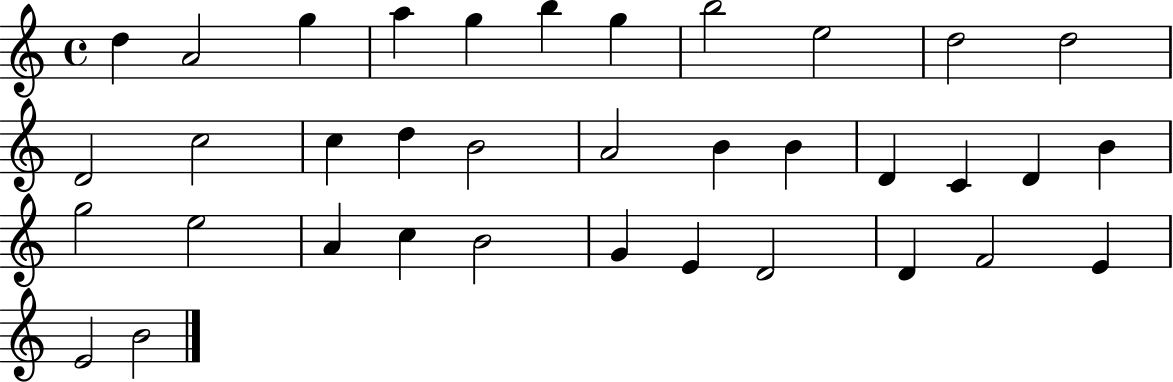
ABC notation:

X:1
T:
M:C
L:1/8
K:C
d2 A4 g2 | a2 g2 b2 g2 | b4 e4 | d4 d4 |
D4 c4 | c2 d2 B4 | A4 B2 B2 | D2 C2 D2 B2 |
g4 e4 | A2 c2 B4 | G2 E2 D4 | D2 F4 E2 |
E4 B4 |]